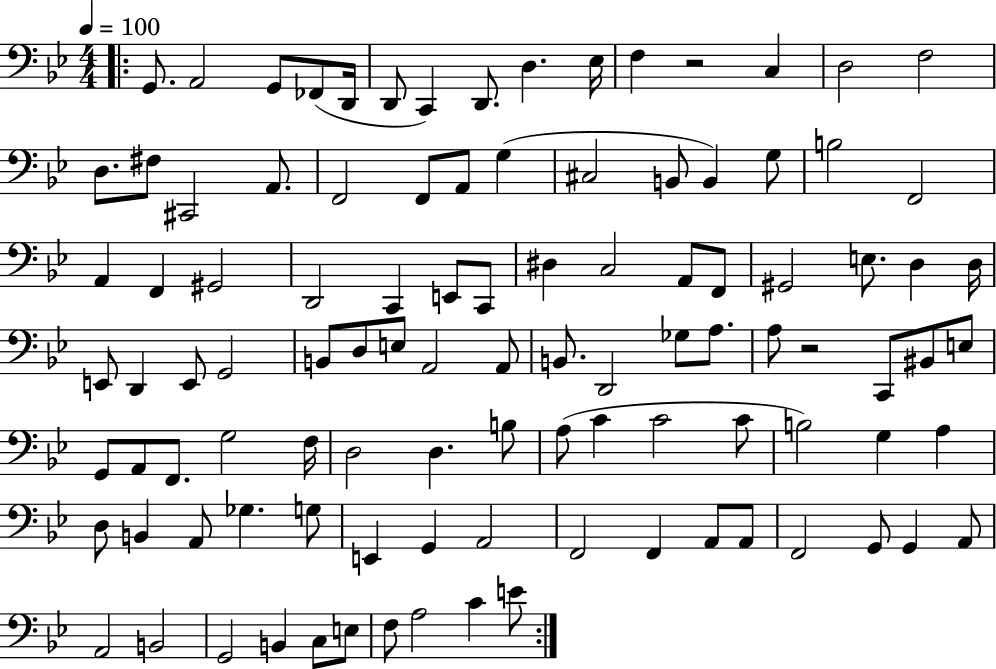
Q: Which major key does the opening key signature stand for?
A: Bb major